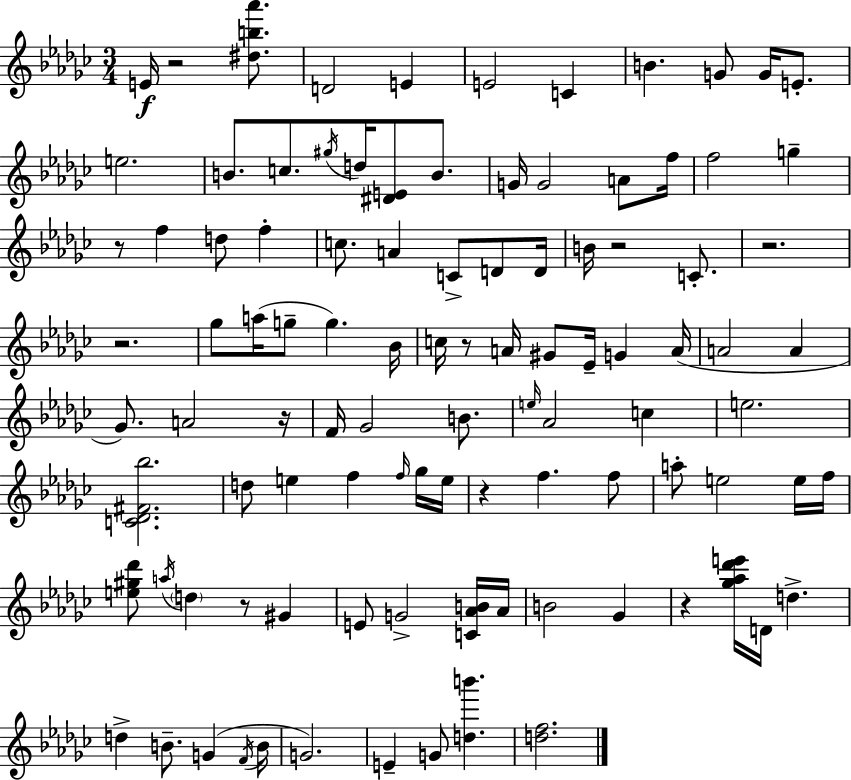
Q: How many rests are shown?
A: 10